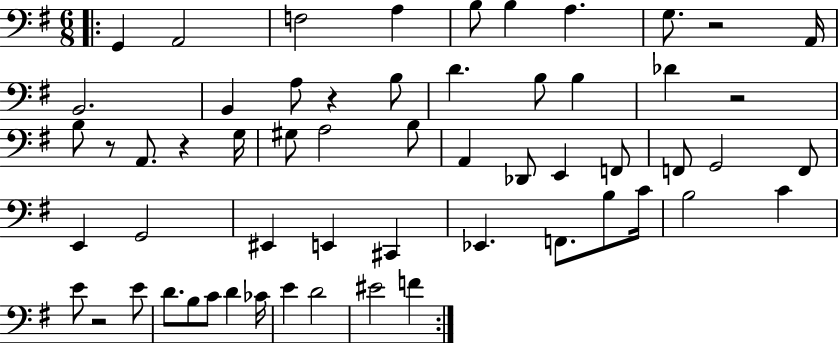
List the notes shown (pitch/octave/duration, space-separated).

G2/q A2/h F3/h A3/q B3/e B3/q A3/q. G3/e. R/h A2/s B2/h. B2/q A3/e R/q B3/e D4/q. B3/e B3/q Db4/q R/h B3/e R/e A2/e. R/q G3/s G#3/e A3/h B3/e A2/q Db2/e E2/q F2/e F2/e G2/h F2/e E2/q G2/h E#2/q E2/q C#2/q Eb2/q. F2/e. B3/e C4/s B3/h C4/q E4/e R/h E4/e D4/e. B3/e C4/e D4/q Cb4/s E4/q D4/h E#4/h F4/q